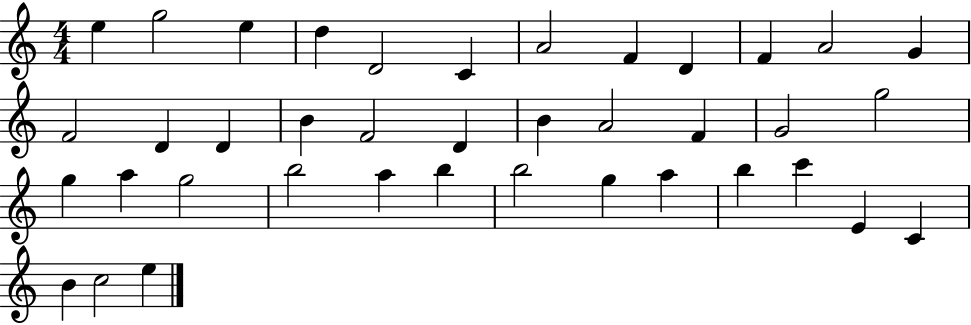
X:1
T:
M:4/4
L:1/8
K:C
e2 g4 e2 | d2 D4 C2 | A4 F2 D2 | F2 A4 G2 |
F4 D2 D2 | B2 F4 D2 | B2 A4 F2 | G4 g4 |
g2 a2 g4 | b4 a2 b2 | b4 g2 a2 | b2 c'2 E2 C2 |
B2 c4 e2 |]